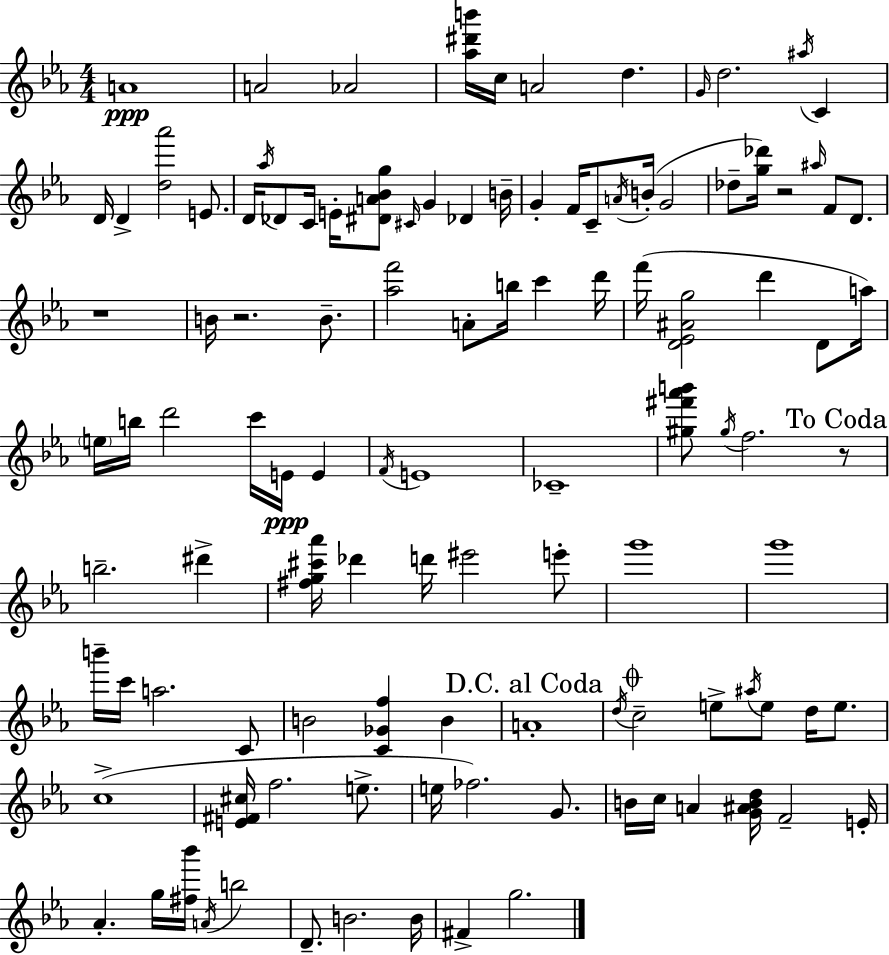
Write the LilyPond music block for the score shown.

{
  \clef treble
  \numericTimeSignature
  \time 4/4
  \key c \minor
  a'1\ppp | a'2 aes'2 | <aes'' dis''' b'''>16 c''16 a'2 d''4. | \grace { g'16 } d''2. \acciaccatura { ais''16 } c'4 | \break d'16 d'4-> <d'' aes'''>2 e'8. | d'16 \acciaccatura { aes''16 } des'8 c'16 e'16-. <dis' a' bes' g''>8 \grace { cis'16 } g'4 des'4 b'16-- | g'4-. f'16 c'8-- \acciaccatura { a'16 }( b'16-. g'2 | des''8-- <g'' des'''>16) r2 \grace { ais''16 } f'8 d'8. | \break r1 | b'16 r2. b'8.-- | <aes'' f'''>2 a'8-. b''16 c'''4 d'''16 | f'''16( <d' ees' ais' g''>2 d'''4 d'8 a''16) | \break \parenthesize e''16 b''16 d'''2 c'''16 e'16\ppp e'4 | \acciaccatura { f'16 } e'1 | ces'1-- | <gis'' fis''' aes''' b'''>8 \acciaccatura { gis''16 } f''2. r8 | \break \once \override Score.RehearsalMark.break-visibility = #begin-of-line-invisible \once \override Score.RehearsalMark.self-alignment-X = #RIGHT \mark "To Coda" b''2.-- dis'''4-> | <fis'' g'' cis''' aes'''>16 des'''4 d'''16 eis'''2 e'''8-. | g'''1 | g'''1 | \break b'''16-- c'''16 a''2. c'8 | b'2 <c' ges' f''>4 b'4 | a'1-. | \once \override Score.RehearsalMark.break-visibility = #begin-of-line-invisible \once \override Score.RehearsalMark.self-alignment-X = #RIGHT \mark "D.C. al Coda" \acciaccatura { d''16 } <>^\markup { \musicglyph "scripts.coda" } c''2-- e''8-> \acciaccatura { ais''16 } e''8 d''16 e''8. | \break c''1->( | <e' fis' cis''>16 f''2. e''8.-> | e''16 fes''2.) g'8. | b'16 c''16 a'4 <g' ais' b' d''>16 f'2-- e'16-. | \break aes'4.-. g''16 <fis'' bes'''>16 \acciaccatura { a'16 } b''2 | d'8.-- b'2. b'16 | fis'4-> g''2. | \bar "|."
}